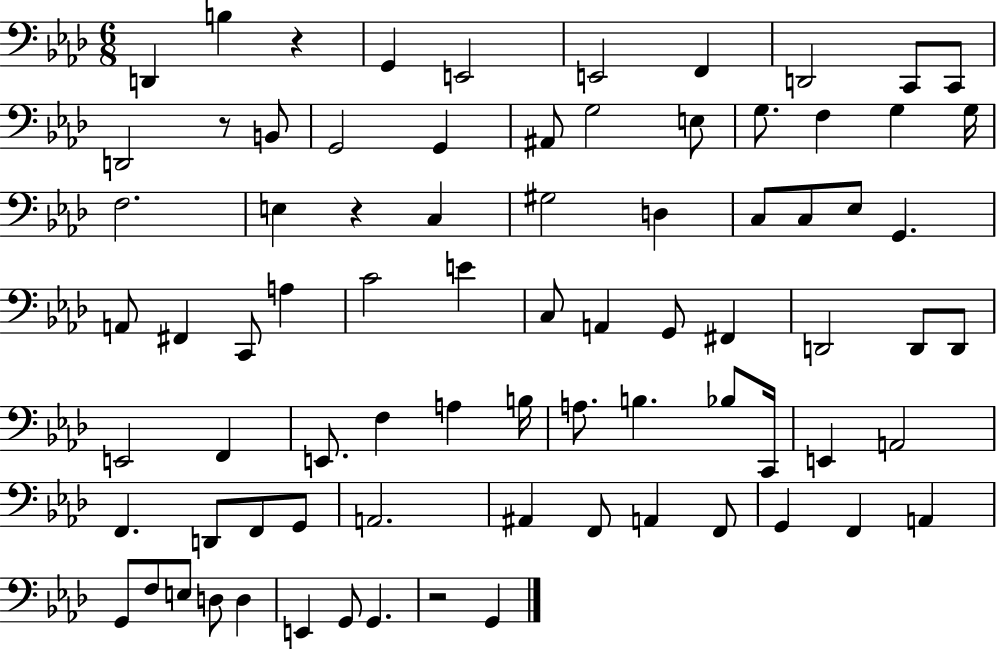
D2/q B3/q R/q G2/q E2/h E2/h F2/q D2/h C2/e C2/e D2/h R/e B2/e G2/h G2/q A#2/e G3/h E3/e G3/e. F3/q G3/q G3/s F3/h. E3/q R/q C3/q G#3/h D3/q C3/e C3/e Eb3/e G2/q. A2/e F#2/q C2/e A3/q C4/h E4/q C3/e A2/q G2/e F#2/q D2/h D2/e D2/e E2/h F2/q E2/e. F3/q A3/q B3/s A3/e. B3/q. Bb3/e C2/s E2/q A2/h F2/q. D2/e F2/e G2/e A2/h. A#2/q F2/e A2/q F2/e G2/q F2/q A2/q G2/e F3/e E3/e D3/e D3/q E2/q G2/e G2/q. R/h G2/q